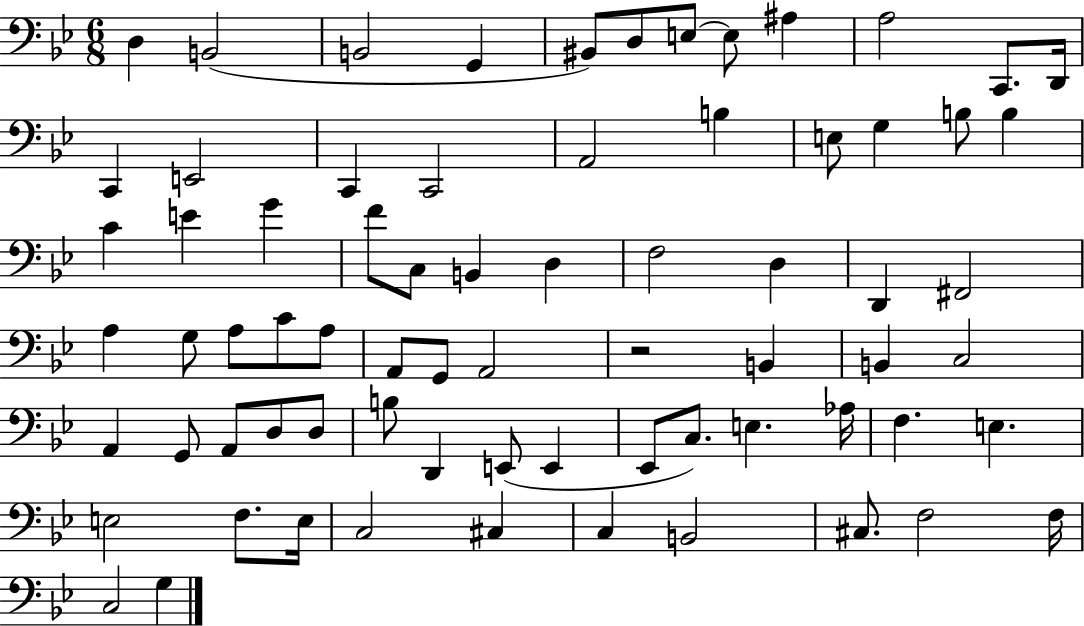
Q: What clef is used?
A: bass